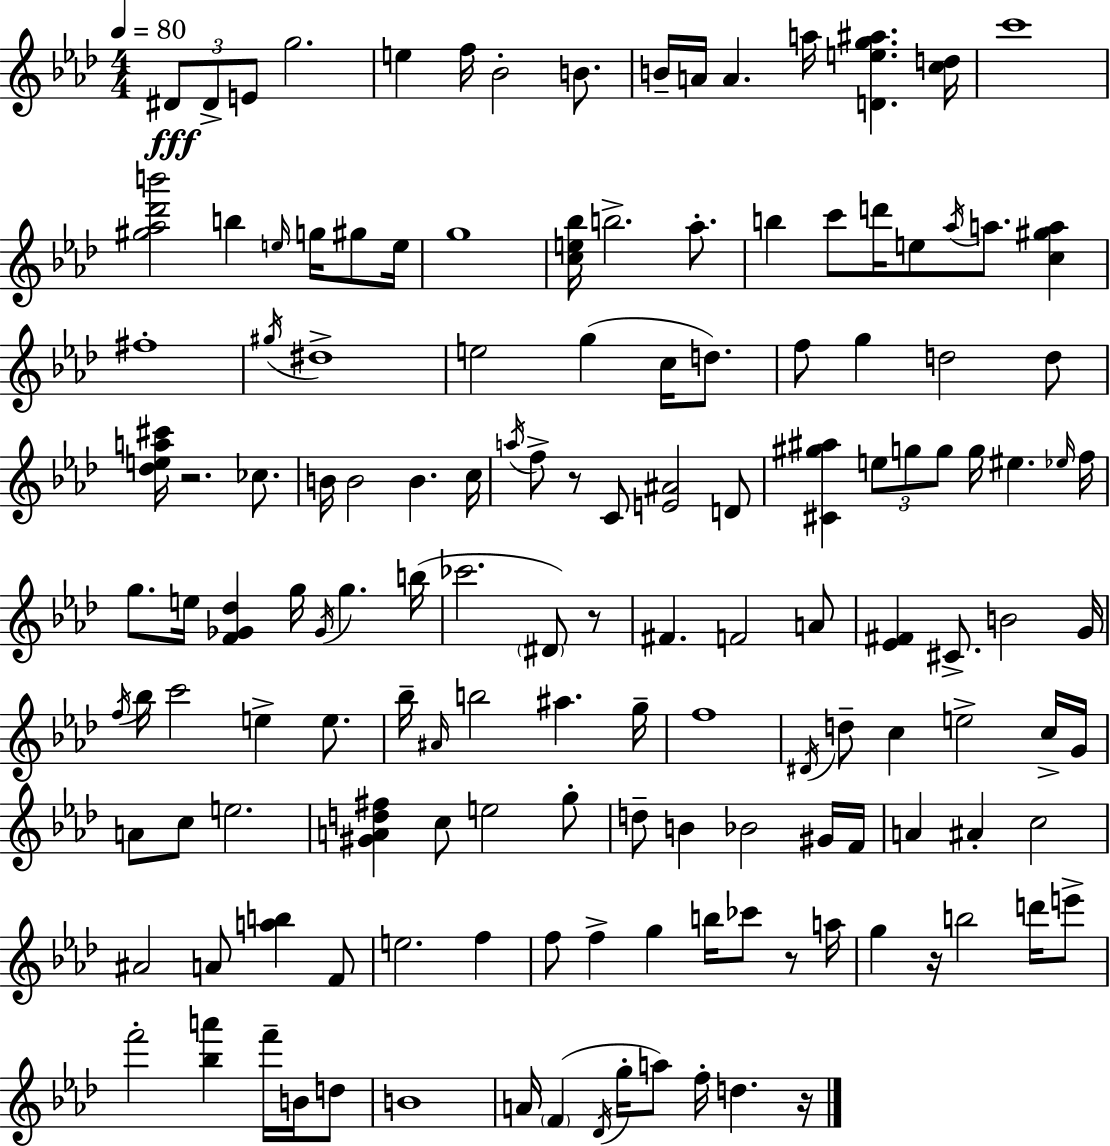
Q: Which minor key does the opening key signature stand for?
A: F minor